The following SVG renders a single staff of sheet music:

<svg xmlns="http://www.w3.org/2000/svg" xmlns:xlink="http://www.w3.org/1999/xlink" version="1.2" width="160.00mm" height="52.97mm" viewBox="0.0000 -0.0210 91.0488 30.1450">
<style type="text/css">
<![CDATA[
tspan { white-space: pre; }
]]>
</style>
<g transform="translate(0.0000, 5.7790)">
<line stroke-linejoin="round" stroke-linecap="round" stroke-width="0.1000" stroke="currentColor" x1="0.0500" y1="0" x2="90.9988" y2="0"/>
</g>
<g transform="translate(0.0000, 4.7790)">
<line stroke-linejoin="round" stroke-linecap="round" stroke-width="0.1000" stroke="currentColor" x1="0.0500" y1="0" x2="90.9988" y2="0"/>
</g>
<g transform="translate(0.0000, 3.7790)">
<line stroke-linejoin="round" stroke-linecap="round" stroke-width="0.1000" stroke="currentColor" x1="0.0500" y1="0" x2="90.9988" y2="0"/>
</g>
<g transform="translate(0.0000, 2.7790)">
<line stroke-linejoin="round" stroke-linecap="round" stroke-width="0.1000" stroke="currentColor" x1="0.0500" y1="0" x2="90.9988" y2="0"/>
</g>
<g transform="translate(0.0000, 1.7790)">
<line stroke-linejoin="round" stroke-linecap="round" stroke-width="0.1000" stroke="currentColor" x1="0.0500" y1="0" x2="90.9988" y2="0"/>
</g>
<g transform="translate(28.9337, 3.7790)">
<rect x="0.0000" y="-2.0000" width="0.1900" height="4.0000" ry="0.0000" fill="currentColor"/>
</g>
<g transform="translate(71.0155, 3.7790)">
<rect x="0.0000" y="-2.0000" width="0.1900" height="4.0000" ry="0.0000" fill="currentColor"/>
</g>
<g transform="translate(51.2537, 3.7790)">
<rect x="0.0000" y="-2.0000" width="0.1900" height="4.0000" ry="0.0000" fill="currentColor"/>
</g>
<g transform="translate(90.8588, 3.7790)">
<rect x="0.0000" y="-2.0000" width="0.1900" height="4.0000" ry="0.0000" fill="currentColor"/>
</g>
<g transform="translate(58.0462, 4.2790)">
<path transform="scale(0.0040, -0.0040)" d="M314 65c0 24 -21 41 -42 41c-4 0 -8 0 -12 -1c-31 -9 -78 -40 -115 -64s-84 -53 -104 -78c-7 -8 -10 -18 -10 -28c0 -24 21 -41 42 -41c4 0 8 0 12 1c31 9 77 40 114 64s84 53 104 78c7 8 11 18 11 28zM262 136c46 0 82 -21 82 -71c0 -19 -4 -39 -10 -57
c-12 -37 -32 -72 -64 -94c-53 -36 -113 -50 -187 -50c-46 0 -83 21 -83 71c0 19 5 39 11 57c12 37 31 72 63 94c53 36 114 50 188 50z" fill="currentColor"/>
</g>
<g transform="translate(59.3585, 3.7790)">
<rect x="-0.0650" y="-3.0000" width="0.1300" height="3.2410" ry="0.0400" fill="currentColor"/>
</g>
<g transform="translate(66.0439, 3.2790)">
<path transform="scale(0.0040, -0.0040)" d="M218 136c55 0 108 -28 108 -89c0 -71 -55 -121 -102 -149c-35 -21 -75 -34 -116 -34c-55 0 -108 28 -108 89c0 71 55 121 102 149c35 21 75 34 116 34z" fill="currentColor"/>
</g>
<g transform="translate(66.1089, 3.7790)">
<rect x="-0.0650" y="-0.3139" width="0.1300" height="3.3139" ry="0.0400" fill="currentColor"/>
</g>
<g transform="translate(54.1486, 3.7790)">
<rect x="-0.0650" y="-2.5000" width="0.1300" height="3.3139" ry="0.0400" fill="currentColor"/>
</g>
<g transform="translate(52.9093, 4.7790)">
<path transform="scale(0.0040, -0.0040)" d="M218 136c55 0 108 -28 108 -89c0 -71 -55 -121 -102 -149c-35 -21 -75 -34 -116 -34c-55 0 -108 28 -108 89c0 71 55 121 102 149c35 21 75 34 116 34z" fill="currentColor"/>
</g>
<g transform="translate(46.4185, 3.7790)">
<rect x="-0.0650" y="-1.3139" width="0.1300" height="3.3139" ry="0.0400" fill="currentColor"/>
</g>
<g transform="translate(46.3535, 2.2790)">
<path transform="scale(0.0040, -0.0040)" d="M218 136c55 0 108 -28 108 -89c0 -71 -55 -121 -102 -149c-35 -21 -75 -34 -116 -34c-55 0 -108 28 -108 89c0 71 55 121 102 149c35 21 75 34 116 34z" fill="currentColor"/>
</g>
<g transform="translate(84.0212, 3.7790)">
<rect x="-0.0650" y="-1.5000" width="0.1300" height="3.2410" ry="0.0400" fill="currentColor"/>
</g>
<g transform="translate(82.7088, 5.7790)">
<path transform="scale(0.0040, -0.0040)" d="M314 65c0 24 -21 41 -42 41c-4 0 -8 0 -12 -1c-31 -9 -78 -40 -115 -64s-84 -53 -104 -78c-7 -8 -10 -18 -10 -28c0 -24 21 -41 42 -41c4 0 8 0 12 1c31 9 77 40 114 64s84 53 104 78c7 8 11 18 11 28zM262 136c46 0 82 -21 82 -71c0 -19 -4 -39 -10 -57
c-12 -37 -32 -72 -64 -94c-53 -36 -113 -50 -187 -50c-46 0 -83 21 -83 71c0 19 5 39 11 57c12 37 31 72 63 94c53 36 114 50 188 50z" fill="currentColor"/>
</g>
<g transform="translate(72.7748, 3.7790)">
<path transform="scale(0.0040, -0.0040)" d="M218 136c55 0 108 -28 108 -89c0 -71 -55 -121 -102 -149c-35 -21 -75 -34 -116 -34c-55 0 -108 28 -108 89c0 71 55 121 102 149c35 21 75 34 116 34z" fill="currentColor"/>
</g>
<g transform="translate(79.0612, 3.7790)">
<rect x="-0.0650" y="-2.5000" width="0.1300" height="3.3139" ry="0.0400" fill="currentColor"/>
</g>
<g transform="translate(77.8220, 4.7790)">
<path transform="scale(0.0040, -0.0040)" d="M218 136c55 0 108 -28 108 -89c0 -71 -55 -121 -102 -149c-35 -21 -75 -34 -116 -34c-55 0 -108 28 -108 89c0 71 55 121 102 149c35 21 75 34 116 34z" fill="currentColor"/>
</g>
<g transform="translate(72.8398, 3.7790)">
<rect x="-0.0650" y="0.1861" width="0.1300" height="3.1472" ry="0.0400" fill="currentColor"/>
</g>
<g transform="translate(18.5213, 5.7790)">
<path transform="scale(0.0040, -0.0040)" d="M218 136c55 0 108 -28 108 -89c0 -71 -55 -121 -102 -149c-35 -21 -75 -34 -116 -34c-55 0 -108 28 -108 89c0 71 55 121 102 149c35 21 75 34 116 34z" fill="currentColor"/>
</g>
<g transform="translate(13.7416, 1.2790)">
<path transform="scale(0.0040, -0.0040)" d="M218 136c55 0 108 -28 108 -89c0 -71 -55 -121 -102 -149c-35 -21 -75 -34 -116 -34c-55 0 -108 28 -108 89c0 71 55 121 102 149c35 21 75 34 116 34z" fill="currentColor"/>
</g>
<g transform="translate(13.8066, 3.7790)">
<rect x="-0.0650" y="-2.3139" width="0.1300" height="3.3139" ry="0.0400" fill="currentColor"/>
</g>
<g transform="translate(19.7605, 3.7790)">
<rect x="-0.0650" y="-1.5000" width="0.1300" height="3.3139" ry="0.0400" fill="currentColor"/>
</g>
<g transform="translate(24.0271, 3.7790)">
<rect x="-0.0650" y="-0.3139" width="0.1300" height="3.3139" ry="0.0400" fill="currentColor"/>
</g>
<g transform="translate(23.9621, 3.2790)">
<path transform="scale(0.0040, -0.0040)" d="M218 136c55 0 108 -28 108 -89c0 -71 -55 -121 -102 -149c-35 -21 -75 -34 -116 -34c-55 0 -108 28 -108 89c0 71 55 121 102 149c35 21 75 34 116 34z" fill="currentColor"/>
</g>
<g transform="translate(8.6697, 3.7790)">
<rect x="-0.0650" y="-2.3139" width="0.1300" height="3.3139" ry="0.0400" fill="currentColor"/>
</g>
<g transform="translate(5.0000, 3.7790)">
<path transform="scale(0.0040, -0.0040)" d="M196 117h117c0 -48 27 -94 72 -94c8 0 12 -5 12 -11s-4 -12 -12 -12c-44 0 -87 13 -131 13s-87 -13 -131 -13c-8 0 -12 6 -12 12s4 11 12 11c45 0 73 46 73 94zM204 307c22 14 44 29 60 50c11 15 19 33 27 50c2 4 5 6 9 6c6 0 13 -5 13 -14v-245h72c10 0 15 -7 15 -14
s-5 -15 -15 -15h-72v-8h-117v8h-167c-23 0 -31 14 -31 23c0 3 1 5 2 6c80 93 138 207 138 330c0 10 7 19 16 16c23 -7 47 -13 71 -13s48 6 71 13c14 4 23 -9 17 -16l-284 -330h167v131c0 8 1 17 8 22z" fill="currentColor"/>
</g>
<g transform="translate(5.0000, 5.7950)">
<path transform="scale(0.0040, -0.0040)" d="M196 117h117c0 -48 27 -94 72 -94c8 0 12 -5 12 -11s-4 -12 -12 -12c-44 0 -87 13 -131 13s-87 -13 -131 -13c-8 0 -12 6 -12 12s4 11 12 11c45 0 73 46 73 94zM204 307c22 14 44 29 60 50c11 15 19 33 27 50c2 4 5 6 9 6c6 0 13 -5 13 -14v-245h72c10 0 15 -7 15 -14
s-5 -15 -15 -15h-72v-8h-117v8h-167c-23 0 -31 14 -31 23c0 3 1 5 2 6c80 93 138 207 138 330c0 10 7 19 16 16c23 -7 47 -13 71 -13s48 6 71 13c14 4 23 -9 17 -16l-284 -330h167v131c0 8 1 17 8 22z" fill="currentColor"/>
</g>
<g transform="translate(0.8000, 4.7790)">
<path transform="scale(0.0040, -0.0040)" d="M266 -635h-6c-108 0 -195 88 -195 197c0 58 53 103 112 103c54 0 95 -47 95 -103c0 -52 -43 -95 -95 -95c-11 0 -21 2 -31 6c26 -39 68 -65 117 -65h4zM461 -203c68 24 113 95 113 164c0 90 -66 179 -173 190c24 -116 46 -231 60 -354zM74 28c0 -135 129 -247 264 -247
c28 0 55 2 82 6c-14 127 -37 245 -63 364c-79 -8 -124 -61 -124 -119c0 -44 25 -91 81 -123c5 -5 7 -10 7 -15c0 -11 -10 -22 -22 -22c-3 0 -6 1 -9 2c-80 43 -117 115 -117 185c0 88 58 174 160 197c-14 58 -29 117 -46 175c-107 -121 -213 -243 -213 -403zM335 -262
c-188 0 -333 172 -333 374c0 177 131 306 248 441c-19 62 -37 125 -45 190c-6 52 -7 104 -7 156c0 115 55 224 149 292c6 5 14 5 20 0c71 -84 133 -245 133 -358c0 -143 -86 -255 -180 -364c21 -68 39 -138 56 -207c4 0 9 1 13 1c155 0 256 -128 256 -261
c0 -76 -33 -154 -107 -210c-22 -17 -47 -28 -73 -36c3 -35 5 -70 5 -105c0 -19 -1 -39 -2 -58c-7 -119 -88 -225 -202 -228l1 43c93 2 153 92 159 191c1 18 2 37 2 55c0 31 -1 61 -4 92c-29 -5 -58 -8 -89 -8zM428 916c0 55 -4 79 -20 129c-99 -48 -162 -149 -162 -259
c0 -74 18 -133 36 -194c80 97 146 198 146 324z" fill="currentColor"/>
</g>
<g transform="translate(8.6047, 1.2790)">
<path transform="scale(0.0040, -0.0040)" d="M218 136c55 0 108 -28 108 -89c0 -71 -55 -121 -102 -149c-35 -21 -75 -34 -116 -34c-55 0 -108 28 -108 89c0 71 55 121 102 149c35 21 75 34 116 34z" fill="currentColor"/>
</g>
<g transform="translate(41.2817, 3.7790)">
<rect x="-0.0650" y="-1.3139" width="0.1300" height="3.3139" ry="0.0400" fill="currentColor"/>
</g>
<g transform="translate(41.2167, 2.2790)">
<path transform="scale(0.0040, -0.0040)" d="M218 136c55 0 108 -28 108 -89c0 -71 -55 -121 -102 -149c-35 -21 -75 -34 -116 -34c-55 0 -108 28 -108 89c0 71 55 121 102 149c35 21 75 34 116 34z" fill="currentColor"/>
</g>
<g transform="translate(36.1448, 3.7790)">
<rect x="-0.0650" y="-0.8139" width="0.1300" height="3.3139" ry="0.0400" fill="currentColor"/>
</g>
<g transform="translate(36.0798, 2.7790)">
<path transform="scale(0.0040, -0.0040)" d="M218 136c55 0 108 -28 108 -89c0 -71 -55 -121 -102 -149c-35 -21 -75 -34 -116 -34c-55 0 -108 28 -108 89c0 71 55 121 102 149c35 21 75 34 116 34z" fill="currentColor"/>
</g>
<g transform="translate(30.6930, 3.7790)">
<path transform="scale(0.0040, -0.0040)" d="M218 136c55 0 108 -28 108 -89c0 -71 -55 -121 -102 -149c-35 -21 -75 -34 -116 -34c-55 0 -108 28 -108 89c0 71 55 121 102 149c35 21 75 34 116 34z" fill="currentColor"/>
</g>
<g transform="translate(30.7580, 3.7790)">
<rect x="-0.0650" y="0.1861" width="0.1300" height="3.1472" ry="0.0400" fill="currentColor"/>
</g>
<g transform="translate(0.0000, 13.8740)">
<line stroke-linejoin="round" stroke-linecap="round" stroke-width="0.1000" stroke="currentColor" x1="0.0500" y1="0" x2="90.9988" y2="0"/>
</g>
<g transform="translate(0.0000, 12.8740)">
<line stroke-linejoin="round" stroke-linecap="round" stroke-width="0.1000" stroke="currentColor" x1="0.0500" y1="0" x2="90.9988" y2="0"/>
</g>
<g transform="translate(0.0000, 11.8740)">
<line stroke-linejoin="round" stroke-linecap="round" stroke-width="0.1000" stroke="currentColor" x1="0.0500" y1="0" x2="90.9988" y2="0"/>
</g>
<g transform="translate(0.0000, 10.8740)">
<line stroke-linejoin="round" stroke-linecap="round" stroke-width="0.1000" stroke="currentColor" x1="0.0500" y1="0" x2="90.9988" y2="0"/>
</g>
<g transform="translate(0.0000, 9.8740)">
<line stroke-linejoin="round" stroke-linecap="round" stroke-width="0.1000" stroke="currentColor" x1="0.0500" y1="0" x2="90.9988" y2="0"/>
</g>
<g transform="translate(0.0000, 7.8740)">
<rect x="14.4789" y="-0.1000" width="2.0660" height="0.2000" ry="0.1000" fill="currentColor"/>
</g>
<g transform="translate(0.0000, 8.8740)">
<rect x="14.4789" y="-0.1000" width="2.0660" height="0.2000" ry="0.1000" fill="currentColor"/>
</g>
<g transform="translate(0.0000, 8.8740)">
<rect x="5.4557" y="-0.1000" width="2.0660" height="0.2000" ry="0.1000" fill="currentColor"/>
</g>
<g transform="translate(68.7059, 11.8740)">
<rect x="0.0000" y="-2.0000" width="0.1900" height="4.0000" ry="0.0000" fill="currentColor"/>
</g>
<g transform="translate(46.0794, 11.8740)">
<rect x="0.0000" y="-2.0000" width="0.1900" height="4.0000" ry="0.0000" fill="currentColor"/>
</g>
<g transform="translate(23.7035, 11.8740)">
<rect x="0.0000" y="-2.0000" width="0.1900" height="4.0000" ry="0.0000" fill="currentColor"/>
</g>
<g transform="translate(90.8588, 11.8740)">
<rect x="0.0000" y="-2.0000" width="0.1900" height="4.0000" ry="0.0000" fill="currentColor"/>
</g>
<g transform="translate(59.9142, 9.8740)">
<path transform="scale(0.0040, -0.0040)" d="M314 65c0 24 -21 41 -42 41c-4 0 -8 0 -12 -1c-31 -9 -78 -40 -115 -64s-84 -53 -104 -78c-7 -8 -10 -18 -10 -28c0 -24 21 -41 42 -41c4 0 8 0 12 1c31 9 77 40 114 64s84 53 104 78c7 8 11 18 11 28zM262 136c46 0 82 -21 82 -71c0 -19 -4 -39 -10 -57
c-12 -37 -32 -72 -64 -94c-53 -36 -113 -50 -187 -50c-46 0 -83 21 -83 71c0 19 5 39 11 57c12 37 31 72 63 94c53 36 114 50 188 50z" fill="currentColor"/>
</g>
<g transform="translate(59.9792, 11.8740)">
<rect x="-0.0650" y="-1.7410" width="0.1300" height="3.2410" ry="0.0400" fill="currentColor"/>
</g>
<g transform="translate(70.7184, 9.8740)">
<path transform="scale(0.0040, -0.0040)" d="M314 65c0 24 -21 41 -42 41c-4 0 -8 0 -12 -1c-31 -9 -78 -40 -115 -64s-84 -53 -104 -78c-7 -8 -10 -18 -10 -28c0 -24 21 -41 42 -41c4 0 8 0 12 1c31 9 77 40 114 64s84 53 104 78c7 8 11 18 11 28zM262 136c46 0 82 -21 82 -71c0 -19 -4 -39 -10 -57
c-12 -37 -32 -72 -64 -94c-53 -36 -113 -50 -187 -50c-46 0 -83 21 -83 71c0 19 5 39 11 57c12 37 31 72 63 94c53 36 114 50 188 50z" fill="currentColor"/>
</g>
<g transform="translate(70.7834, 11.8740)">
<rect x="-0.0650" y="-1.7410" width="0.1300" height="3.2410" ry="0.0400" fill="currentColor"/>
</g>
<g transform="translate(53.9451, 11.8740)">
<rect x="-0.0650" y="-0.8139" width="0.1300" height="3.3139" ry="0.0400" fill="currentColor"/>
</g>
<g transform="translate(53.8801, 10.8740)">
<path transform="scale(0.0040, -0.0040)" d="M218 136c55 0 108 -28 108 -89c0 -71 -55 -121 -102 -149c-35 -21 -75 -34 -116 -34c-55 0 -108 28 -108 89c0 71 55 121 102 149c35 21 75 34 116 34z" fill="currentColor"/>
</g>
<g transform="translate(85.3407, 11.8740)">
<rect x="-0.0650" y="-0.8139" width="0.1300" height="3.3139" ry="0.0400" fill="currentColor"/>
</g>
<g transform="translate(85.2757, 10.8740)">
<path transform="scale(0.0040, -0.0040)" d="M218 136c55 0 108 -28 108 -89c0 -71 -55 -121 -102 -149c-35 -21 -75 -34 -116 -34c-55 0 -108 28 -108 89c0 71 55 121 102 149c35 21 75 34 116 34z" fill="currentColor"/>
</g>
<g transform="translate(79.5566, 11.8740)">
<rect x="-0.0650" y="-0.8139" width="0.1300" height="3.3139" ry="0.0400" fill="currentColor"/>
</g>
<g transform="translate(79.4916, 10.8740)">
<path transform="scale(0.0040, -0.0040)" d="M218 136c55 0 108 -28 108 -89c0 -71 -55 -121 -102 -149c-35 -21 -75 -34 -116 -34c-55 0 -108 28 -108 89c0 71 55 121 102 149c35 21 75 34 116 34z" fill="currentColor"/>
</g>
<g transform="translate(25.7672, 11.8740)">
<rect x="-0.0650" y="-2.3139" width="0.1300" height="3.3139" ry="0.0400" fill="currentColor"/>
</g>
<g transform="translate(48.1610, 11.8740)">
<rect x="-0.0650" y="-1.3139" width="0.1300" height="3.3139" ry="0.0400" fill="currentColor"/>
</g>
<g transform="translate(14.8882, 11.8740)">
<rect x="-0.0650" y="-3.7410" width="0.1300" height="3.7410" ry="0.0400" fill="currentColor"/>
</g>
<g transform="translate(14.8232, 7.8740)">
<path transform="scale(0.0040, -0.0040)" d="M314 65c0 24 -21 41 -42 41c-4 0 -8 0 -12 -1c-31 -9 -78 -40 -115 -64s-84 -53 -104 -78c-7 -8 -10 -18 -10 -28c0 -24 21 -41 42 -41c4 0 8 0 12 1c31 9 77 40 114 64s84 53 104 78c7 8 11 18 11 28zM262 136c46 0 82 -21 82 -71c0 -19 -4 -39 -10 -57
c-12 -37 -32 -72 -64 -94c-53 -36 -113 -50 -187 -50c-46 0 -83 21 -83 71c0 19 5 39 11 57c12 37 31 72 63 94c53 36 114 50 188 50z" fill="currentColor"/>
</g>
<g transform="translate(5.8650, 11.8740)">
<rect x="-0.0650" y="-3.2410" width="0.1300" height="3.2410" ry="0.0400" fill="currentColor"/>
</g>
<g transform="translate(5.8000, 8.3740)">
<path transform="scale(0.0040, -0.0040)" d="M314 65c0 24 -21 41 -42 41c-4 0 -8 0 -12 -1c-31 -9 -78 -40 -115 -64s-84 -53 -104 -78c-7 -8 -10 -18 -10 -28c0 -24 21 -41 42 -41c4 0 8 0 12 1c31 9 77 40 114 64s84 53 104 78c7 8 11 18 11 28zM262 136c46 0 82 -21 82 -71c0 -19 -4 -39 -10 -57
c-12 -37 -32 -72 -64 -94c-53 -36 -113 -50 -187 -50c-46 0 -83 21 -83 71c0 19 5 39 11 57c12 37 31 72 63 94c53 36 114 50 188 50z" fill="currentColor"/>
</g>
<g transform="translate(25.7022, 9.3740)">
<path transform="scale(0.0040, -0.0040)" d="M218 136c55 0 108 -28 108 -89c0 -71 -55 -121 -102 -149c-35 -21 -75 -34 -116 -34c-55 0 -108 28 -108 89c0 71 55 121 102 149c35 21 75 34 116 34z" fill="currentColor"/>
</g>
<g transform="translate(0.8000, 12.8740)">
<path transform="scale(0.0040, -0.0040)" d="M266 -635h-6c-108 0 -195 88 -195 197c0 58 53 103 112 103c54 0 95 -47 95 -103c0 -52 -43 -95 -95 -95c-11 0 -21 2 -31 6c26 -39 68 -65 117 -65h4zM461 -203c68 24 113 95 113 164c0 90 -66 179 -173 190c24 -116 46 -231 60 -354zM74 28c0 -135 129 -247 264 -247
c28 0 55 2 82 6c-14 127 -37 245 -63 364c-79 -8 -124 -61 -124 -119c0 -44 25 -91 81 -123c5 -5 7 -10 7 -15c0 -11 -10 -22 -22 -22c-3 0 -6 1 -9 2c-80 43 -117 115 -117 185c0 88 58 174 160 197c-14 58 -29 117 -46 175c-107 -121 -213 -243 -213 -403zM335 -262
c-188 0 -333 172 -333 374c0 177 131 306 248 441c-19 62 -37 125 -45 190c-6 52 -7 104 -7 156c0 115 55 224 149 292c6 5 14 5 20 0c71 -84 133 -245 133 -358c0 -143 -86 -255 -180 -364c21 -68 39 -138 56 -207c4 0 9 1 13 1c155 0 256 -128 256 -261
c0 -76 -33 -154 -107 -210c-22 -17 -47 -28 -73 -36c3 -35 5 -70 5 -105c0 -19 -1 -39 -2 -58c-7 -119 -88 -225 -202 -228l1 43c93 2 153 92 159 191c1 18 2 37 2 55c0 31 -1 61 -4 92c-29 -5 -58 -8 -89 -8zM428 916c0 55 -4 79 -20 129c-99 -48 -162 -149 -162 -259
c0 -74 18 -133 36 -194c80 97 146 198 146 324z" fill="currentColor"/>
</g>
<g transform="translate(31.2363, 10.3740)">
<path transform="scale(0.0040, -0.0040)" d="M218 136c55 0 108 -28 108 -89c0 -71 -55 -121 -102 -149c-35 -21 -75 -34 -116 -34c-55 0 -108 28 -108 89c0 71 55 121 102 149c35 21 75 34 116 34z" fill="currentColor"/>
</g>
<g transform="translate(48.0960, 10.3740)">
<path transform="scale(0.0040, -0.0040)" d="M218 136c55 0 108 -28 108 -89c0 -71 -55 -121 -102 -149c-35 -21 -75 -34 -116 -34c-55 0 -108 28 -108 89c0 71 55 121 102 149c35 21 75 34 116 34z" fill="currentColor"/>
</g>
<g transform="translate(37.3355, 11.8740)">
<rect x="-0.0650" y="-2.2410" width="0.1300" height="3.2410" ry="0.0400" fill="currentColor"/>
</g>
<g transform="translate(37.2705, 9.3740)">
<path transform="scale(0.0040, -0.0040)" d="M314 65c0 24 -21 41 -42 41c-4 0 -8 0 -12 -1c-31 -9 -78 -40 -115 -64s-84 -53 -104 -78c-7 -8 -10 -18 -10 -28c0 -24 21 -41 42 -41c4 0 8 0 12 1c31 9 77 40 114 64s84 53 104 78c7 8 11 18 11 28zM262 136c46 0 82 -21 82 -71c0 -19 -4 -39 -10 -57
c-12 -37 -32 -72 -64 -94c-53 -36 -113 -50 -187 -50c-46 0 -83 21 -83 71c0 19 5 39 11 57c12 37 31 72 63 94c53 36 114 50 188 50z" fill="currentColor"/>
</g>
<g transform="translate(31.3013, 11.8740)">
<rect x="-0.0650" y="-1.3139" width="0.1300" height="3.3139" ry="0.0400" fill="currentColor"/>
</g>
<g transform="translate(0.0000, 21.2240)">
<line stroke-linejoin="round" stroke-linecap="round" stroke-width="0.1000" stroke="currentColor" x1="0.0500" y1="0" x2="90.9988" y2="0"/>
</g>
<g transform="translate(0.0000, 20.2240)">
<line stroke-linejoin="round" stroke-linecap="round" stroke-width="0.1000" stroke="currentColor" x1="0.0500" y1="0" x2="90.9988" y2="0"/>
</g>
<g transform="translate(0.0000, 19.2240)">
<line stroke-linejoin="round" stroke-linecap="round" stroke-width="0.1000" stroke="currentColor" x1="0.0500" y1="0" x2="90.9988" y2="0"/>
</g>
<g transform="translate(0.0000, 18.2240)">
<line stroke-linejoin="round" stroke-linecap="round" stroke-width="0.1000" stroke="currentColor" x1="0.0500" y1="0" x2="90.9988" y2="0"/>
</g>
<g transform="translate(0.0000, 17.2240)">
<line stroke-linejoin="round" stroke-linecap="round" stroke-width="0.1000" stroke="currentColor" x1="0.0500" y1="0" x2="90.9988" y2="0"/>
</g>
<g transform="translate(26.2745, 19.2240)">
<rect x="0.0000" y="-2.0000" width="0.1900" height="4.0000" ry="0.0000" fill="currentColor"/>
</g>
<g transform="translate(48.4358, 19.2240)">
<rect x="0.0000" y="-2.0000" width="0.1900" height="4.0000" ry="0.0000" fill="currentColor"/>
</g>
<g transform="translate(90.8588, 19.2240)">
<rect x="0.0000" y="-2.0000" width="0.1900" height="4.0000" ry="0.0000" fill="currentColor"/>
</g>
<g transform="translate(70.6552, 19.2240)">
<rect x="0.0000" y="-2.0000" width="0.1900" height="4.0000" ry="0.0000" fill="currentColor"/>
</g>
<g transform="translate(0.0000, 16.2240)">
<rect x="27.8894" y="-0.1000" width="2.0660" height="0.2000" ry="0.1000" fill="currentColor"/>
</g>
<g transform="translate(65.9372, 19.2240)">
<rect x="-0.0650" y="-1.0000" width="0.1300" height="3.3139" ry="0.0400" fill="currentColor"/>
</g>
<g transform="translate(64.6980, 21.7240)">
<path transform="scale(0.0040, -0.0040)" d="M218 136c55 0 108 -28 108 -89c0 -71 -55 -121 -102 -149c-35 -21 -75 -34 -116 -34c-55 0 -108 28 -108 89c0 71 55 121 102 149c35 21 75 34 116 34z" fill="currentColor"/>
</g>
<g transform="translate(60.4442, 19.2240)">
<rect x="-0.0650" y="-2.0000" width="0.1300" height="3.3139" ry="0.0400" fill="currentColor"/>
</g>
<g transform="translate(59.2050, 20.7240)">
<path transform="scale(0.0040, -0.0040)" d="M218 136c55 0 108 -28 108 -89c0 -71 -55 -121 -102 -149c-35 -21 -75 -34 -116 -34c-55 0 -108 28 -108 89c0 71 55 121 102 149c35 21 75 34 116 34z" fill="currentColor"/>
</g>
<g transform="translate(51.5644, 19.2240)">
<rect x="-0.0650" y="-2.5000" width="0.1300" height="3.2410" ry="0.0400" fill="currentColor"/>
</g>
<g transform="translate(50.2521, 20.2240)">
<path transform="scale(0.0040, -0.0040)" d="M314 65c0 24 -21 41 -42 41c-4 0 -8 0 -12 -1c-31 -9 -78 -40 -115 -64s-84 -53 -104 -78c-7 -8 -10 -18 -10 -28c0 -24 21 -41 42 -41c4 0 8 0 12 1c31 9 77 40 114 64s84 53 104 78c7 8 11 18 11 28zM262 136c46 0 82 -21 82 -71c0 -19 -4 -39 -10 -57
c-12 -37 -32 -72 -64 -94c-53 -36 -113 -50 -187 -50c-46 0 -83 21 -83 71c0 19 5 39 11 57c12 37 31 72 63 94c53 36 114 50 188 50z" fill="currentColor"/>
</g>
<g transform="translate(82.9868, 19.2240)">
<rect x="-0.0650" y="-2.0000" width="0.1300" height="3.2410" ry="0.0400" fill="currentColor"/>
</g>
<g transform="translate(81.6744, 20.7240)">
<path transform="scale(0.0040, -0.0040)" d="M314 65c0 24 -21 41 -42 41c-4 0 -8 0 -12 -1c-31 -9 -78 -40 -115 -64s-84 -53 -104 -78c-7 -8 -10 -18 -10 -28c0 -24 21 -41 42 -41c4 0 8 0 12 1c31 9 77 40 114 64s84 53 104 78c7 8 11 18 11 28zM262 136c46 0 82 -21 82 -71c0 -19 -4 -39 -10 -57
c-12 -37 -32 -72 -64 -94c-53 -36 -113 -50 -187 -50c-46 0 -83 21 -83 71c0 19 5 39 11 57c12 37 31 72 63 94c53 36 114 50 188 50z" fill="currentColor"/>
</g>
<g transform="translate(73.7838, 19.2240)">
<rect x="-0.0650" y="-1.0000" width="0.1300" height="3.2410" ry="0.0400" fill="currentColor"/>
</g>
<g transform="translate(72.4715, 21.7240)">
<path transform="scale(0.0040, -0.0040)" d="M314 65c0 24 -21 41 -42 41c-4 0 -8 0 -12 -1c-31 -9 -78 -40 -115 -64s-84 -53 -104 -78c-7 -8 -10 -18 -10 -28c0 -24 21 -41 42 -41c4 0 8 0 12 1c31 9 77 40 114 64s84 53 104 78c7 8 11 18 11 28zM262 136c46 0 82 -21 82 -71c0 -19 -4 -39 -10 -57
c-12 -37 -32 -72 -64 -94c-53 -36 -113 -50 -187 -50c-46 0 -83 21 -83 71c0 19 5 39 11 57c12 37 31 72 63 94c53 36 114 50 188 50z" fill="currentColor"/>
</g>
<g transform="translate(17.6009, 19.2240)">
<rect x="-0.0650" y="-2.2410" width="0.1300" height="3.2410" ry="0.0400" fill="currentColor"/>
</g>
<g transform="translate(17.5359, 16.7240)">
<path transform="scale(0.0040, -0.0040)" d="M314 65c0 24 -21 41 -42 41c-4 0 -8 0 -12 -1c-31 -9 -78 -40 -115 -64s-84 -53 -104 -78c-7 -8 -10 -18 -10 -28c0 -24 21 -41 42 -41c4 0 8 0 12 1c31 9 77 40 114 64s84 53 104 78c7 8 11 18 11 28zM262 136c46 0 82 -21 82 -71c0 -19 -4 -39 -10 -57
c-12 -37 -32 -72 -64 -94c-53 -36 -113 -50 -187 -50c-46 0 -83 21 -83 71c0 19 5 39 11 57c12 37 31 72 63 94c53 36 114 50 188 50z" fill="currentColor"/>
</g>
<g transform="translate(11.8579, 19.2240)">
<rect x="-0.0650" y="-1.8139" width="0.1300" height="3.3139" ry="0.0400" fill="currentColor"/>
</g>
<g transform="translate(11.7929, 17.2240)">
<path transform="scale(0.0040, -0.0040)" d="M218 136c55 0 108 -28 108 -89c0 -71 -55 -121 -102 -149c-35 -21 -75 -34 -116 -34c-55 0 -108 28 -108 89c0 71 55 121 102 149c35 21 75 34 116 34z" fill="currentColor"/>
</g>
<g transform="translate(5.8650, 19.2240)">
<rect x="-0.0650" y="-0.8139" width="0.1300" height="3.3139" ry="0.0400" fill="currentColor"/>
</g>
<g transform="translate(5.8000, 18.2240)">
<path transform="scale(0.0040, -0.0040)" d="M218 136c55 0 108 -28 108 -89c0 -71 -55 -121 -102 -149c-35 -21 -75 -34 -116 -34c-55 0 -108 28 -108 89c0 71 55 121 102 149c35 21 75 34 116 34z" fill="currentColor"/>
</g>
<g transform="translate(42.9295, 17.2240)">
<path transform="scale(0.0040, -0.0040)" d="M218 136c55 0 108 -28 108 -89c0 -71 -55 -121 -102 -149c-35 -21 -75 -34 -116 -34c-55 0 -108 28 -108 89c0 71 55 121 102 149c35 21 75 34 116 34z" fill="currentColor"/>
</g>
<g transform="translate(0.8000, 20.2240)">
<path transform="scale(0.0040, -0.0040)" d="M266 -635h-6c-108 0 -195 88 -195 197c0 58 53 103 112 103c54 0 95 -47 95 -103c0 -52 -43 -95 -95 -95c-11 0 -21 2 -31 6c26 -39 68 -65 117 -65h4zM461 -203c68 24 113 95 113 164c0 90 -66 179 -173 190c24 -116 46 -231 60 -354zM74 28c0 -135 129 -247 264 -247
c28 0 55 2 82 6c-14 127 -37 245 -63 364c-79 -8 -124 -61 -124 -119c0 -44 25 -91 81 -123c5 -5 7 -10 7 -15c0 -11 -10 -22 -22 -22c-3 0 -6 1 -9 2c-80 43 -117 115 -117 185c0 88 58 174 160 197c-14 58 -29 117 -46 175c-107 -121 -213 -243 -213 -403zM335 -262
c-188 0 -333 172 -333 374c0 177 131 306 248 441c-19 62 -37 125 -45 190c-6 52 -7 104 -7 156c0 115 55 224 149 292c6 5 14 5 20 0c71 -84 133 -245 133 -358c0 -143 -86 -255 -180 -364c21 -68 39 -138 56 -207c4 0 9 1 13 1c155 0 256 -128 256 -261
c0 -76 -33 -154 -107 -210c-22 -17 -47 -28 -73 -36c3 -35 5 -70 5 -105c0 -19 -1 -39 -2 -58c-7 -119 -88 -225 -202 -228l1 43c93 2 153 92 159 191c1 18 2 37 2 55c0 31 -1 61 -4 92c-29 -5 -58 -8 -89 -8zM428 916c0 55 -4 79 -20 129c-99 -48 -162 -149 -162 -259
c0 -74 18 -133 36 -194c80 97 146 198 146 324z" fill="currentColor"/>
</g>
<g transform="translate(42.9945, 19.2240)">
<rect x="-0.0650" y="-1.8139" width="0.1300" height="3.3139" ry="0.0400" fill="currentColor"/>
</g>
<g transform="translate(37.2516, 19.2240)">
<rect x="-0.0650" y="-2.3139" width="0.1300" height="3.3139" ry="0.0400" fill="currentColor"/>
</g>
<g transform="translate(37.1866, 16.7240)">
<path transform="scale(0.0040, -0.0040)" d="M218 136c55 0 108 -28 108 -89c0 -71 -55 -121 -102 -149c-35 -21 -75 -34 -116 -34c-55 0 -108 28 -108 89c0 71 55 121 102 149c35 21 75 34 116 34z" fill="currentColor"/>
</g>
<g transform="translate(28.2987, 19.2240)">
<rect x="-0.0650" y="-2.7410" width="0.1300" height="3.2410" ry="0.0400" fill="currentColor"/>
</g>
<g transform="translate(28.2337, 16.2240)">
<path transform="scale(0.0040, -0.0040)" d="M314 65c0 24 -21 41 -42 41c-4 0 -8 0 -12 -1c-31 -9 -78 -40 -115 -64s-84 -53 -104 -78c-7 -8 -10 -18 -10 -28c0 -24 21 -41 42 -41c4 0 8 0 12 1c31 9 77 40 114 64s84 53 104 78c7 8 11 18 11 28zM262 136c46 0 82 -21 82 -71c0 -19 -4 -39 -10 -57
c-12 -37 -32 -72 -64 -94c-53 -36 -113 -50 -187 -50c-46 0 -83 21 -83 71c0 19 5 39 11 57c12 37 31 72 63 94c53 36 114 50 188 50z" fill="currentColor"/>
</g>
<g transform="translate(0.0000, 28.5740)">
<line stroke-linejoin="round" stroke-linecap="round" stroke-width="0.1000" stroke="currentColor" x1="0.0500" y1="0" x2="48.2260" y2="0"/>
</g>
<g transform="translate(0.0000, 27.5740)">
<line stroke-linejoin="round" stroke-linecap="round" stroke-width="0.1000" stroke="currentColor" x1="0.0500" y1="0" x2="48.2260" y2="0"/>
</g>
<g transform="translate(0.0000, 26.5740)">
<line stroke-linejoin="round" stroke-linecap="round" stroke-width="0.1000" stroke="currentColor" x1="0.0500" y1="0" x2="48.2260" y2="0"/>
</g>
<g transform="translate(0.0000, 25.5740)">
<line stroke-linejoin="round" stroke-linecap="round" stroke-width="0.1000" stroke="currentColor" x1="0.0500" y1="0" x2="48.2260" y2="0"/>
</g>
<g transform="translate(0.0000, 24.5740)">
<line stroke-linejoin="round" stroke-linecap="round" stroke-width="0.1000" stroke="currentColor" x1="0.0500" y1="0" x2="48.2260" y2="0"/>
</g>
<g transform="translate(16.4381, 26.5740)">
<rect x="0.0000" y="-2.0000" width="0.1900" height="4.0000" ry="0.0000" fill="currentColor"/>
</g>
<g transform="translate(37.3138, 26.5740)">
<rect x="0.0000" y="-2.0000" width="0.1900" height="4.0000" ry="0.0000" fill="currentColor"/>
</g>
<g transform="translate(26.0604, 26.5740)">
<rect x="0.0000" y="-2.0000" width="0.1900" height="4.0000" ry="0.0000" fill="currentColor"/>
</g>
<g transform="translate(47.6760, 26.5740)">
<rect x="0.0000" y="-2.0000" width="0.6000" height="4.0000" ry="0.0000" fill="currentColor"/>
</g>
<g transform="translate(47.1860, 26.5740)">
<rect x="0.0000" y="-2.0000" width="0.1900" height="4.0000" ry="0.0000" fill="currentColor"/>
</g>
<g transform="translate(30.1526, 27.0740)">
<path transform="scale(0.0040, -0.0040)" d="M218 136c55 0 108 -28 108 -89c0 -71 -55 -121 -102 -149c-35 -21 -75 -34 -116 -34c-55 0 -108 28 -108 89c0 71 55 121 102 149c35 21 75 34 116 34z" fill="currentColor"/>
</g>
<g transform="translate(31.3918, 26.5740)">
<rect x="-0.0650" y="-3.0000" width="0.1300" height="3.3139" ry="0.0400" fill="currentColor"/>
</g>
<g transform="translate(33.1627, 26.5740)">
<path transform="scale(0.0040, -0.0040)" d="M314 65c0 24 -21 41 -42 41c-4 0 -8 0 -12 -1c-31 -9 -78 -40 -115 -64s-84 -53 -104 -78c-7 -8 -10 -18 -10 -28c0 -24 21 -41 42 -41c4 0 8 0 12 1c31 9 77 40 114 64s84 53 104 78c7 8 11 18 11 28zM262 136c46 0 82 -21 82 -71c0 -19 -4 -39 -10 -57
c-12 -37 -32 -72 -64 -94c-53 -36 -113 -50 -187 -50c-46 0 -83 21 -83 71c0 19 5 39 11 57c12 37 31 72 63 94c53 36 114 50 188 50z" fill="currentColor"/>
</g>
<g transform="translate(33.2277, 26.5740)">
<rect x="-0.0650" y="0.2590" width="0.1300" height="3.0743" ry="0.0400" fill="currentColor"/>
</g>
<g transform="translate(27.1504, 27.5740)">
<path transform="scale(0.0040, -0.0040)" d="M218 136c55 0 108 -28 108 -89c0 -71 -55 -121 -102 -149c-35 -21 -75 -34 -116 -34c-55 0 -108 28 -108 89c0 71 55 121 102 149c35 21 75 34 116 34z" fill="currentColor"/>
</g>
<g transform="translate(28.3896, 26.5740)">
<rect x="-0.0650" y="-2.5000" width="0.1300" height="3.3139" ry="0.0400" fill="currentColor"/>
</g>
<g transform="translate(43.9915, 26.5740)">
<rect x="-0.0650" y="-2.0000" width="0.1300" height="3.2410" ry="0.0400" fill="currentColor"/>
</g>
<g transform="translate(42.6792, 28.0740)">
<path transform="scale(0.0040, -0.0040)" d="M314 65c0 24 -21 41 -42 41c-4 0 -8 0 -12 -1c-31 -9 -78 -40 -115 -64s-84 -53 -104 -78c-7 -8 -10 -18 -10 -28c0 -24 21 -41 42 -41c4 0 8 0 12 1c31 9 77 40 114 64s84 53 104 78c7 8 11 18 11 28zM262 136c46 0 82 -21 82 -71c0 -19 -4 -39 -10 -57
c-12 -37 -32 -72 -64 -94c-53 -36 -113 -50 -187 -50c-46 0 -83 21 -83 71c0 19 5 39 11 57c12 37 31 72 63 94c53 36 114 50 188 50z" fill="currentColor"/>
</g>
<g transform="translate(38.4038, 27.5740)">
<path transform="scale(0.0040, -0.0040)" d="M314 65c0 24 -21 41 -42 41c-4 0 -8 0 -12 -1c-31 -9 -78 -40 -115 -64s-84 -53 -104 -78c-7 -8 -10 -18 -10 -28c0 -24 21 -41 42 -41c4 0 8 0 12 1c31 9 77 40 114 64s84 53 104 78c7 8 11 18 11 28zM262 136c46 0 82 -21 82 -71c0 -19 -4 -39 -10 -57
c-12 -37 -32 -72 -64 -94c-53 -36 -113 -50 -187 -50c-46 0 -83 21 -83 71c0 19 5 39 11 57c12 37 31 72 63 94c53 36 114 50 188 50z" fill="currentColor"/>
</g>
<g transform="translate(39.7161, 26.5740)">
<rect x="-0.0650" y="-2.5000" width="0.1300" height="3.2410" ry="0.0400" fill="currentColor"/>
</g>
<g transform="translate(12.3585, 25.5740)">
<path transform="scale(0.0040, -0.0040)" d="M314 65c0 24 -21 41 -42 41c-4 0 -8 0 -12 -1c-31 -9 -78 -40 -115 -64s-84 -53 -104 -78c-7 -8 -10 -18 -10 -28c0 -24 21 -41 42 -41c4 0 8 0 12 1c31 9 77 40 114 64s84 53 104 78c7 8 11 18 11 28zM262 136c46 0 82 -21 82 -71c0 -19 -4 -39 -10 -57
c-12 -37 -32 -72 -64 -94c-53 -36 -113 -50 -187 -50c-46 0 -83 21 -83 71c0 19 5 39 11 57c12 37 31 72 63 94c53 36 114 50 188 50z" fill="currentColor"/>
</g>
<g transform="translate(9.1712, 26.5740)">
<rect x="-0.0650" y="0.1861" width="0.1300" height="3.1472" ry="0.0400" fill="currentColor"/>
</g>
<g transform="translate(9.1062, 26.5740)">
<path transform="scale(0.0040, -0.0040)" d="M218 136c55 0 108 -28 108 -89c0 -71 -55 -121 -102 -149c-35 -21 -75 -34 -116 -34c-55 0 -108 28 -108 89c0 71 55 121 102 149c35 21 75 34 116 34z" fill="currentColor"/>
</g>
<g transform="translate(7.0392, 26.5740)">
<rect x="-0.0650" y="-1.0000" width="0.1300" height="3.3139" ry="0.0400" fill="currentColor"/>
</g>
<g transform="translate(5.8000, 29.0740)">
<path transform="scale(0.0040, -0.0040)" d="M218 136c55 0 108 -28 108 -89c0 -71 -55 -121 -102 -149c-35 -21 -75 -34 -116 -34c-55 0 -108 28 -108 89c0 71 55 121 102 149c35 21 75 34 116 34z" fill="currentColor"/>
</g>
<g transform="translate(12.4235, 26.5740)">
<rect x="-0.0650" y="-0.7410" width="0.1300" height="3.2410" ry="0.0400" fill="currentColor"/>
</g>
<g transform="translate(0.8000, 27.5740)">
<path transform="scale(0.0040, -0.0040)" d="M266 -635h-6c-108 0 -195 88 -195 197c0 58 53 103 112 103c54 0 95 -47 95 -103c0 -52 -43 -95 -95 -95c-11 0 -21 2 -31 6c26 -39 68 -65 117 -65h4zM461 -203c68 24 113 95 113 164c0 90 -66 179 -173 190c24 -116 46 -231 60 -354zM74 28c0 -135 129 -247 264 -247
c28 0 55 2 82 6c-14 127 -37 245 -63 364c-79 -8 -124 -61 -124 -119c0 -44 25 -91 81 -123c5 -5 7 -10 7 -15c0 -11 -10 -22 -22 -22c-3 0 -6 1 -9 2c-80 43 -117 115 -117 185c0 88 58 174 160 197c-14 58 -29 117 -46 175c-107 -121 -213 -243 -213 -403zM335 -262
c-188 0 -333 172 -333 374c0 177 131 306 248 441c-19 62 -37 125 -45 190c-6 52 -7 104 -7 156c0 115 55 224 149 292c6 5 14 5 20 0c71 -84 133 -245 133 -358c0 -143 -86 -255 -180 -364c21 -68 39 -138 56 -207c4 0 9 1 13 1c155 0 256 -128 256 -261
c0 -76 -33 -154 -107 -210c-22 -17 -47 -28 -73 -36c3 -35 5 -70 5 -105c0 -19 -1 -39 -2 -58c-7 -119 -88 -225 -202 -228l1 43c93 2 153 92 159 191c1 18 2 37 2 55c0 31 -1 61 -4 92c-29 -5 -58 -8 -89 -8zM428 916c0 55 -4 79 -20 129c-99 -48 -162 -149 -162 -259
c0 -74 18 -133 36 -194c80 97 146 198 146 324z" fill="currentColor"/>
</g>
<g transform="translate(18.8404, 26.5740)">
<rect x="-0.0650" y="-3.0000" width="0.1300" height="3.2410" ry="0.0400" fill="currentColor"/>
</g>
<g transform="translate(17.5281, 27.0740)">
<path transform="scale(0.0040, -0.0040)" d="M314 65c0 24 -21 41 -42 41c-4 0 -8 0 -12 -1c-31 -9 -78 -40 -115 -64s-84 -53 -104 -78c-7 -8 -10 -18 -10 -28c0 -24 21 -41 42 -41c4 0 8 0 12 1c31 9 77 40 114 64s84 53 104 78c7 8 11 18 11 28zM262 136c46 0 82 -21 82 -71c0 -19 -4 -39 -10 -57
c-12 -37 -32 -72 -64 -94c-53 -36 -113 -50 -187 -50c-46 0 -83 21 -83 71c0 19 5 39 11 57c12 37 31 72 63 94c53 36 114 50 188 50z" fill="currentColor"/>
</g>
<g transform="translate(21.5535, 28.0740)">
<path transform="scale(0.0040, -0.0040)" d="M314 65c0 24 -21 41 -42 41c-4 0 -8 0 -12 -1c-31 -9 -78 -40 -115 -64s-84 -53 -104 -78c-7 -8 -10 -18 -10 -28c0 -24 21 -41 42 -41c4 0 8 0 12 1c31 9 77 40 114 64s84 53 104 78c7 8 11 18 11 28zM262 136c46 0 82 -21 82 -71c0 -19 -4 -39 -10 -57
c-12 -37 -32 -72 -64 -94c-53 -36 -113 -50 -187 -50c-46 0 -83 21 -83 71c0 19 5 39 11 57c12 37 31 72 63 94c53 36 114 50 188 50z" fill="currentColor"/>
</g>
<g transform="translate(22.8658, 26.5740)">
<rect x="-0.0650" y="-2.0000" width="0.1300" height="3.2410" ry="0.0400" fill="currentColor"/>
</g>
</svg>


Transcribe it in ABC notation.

X:1
T:
M:4/4
L:1/8
K:C
g2 g2 E2 c2 | B2 d2 e2 e2 | G2 A4 c2 | B2 G2 E4 |
b4 c'4 | g2 e2 g4 | e2 d2 f4 | f4 d2 d2 |
d2 f2 g4 | a4 g2 f2 | G4 F2 D2 | D4 F4 |
D2 B2 d4 | A4 F4 | G2 A2 B4 | G4 F4 |]